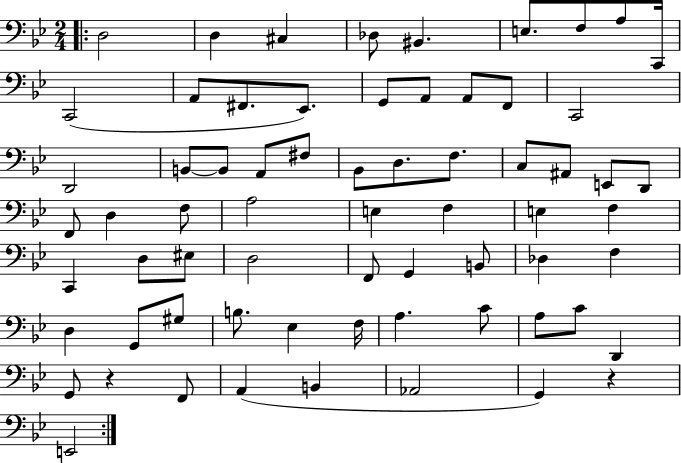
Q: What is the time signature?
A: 2/4